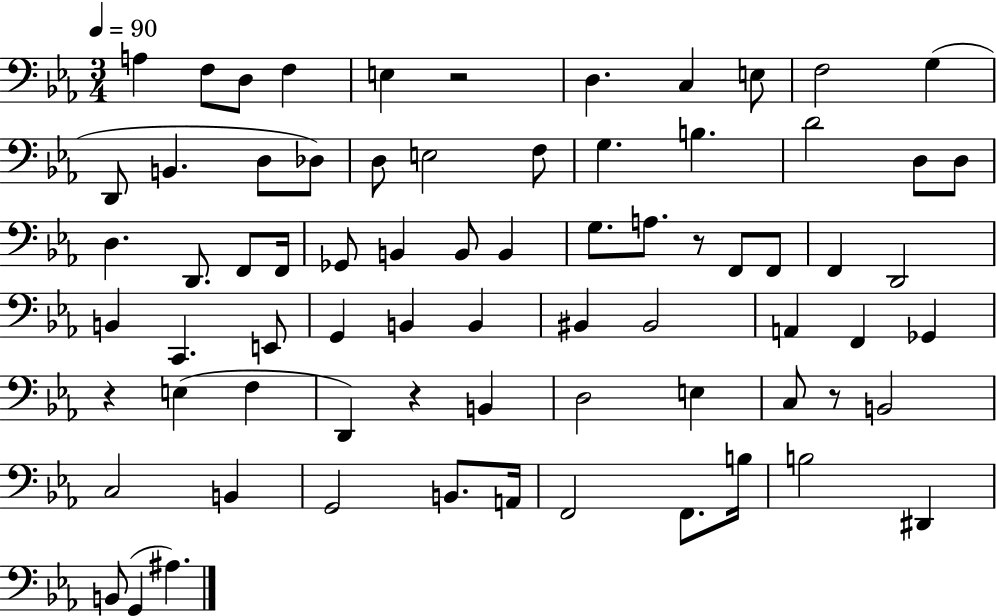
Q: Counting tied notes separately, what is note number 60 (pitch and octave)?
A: A2